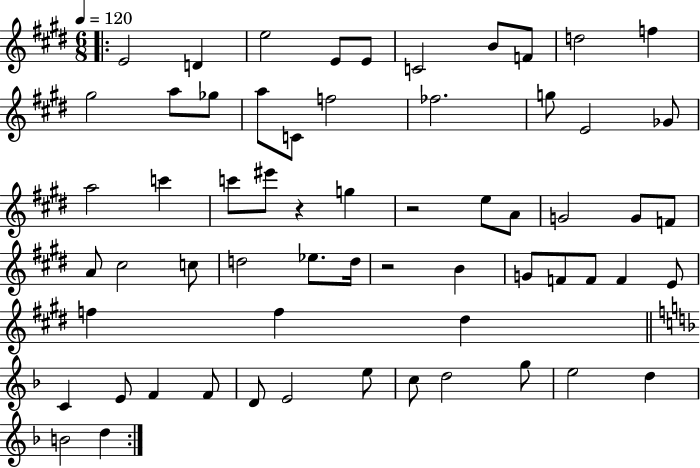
X:1
T:
M:6/8
L:1/8
Q:1/4=120
K:E
|: E4 =D2 | e4 E E | =C4 B =F | =d4 =f2 |
g4 a _g | a =C =f4 | _f6 | =g E4 _G |
a4 =c'2 | =c' ^e' z2 =g2 | z4 e A | =G4 =G =F |
A c4 =c | =d4 _e3/2 =d/2 | z4 B2 | =G =F =F =F2 E |
=f2 =f2 d2 ||
K:Dm
C2 E F2 F | D E4 e | c d4 g | e4 d2 |
=B4 d2 :|